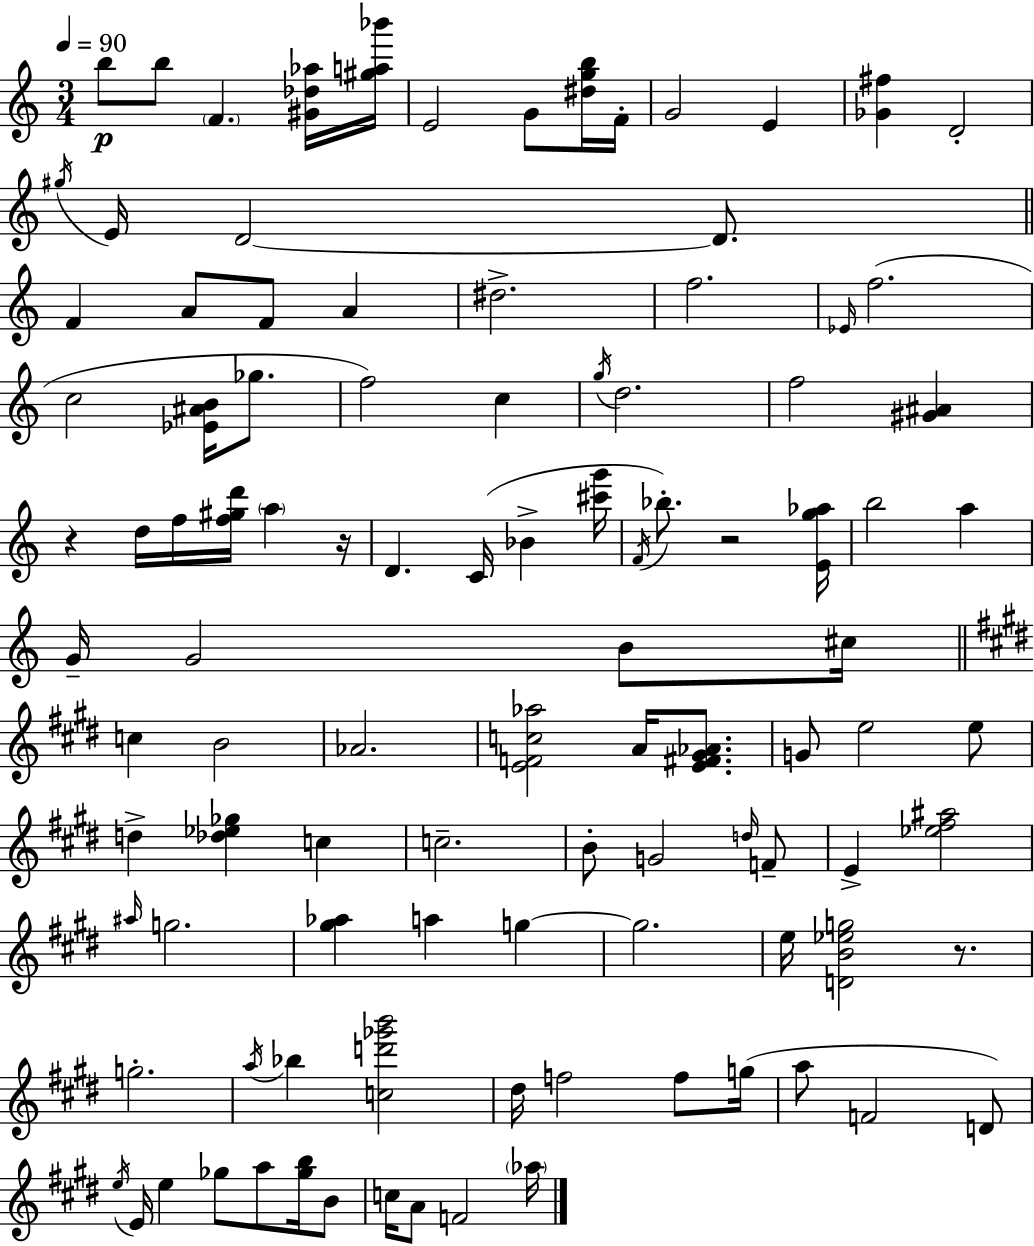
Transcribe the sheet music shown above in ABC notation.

X:1
T:
M:3/4
L:1/8
Q:1/4=90
K:C
!p!b b F3 [^G_d_a]/2 [^g=a_b']/2 | E4 G [^dgb]/2 .F/2 | G4 E2 | [_G^f]2 .D4 |
{/^g/2} E/2 D4- D3/2 ||
K:C
F2 A F A2 | !accent!^d6 | f6 | {_E/2} (f6 |
c4 [_E^AB]/2 _g3/2 | f4) c2 | {/g/2} d6 | f4 [^G^A]2 |
z2 d/2 f/2 [f^gd']/2 a2 z/2 | D3 (C/2 !accent!_B2 [^c'g']/2 | {/F/2} ._b3/2) z4 [Eg_a]/2 | b4 a2 |
!tenuto!G/2 G4 B ^c/2 ||
K:E
=c2 B4 | _A6 | [E=F=c_a]4 =A/2 [E^FG_A]3/2 | =G e4 e |
!accent!=d2 [_d_e_g]2 =c2 | !tenuto!=c6 | .B =G4 {=d/2} !tenuto!=F | !accent!E2 [_ef^a]4 |
{^a/2} =g6 | [g_a]2 =a2 =g2- | =g6 | e/2 [=DB_e=g]4 z3/2 |
.=g6 | {/a/2} _b2 [=c=d'_g'=b']4 | d/2 =f4 =f (=g/2 | a =F4 =D) |
{/e/2} E/2 e2 _g a [_gb]/2 B | =c/2 A =F4 _a/2 |]